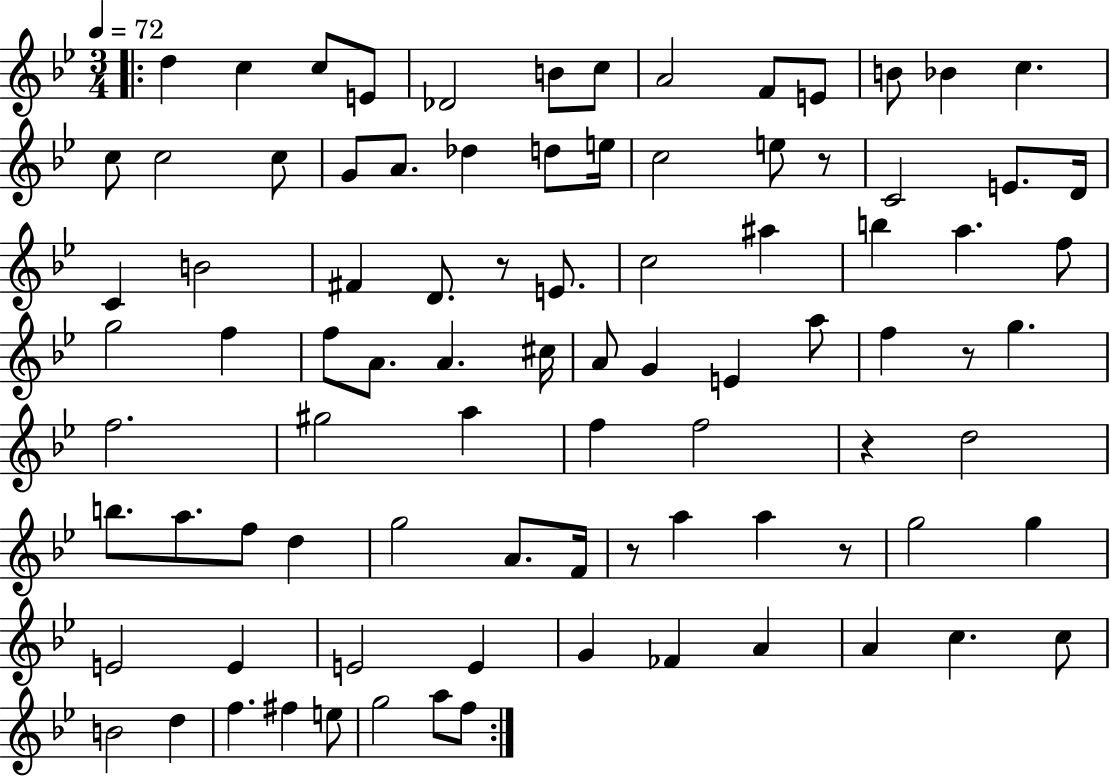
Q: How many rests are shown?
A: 6